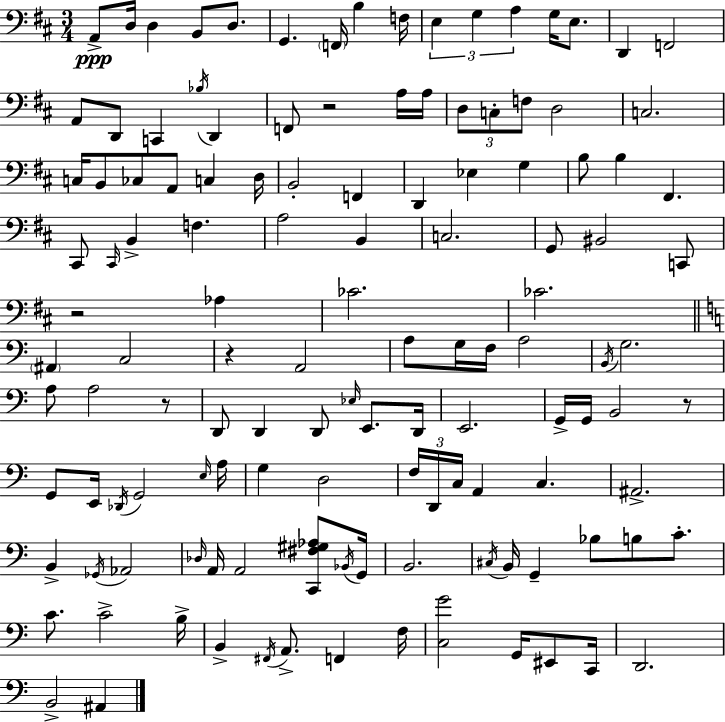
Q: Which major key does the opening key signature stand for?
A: D major